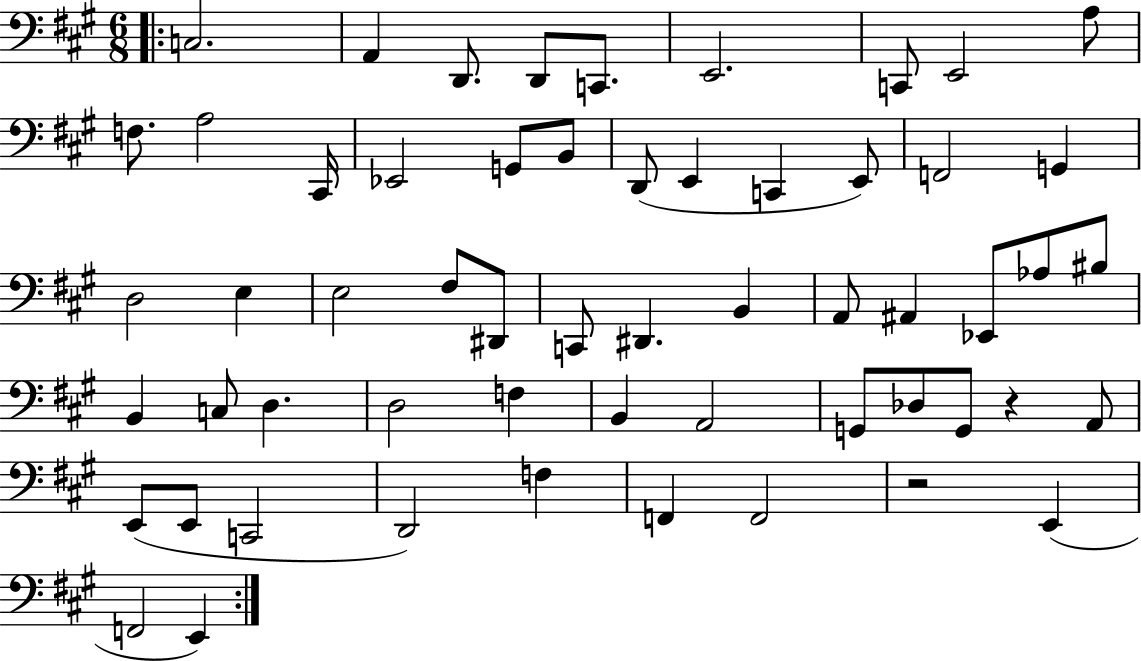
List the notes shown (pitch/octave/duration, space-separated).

C3/h. A2/q D2/e. D2/e C2/e. E2/h. C2/e E2/h A3/e F3/e. A3/h C#2/s Eb2/h G2/e B2/e D2/e E2/q C2/q E2/e F2/h G2/q D3/h E3/q E3/h F#3/e D#2/e C2/e D#2/q. B2/q A2/e A#2/q Eb2/e Ab3/e B#3/e B2/q C3/e D3/q. D3/h F3/q B2/q A2/h G2/e Db3/e G2/e R/q A2/e E2/e E2/e C2/h D2/h F3/q F2/q F2/h R/h E2/q F2/h E2/q